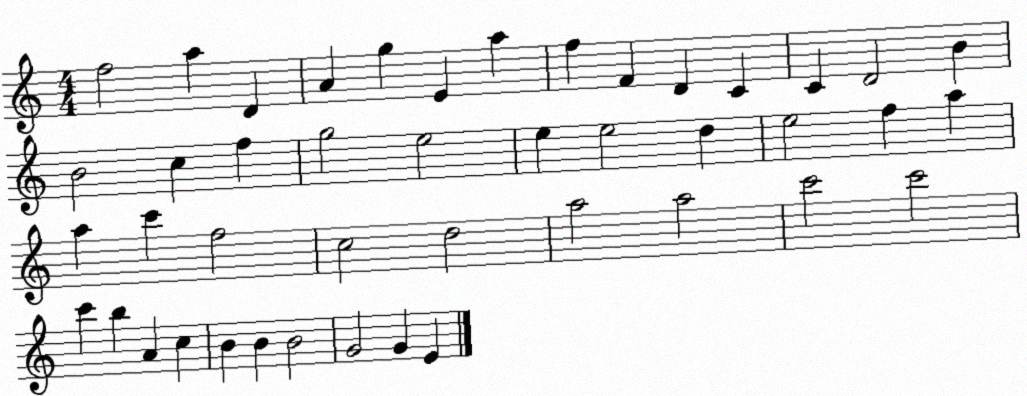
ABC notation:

X:1
T:
M:4/4
L:1/8
K:C
f4 a2 D2 | A2 g2 E2 a2 | f2 F2 D2 C2 | C2 D4 B2 |
B4 c2 f2 | g4 e4 | e2 e4 d2 | e4 f2 a2 |
a2 c'2 f4 | c4 d4 | a4 a4 | c'4 c'4 |
c'2 b2 A2 c2 | B2 B2 B4 | G4 G2 E2 |]